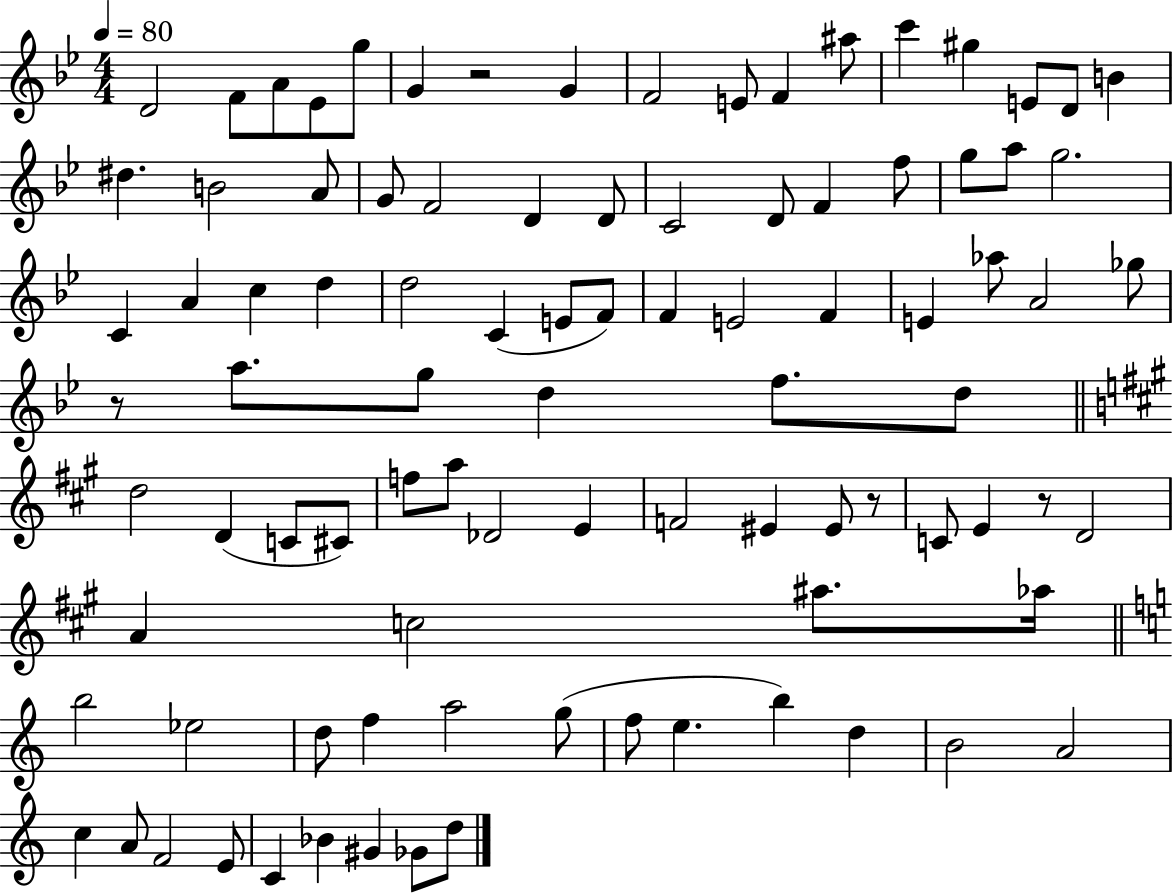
D4/h F4/e A4/e Eb4/e G5/e G4/q R/h G4/q F4/h E4/e F4/q A#5/e C6/q G#5/q E4/e D4/e B4/q D#5/q. B4/h A4/e G4/e F4/h D4/q D4/e C4/h D4/e F4/q F5/e G5/e A5/e G5/h. C4/q A4/q C5/q D5/q D5/h C4/q E4/e F4/e F4/q E4/h F4/q E4/q Ab5/e A4/h Gb5/e R/e A5/e. G5/e D5/q F5/e. D5/e D5/h D4/q C4/e C#4/e F5/e A5/e Db4/h E4/q F4/h E#4/q E#4/e R/e C4/e E4/q R/e D4/h A4/q C5/h A#5/e. Ab5/s B5/h Eb5/h D5/e F5/q A5/h G5/e F5/e E5/q. B5/q D5/q B4/h A4/h C5/q A4/e F4/h E4/e C4/q Bb4/q G#4/q Gb4/e D5/e